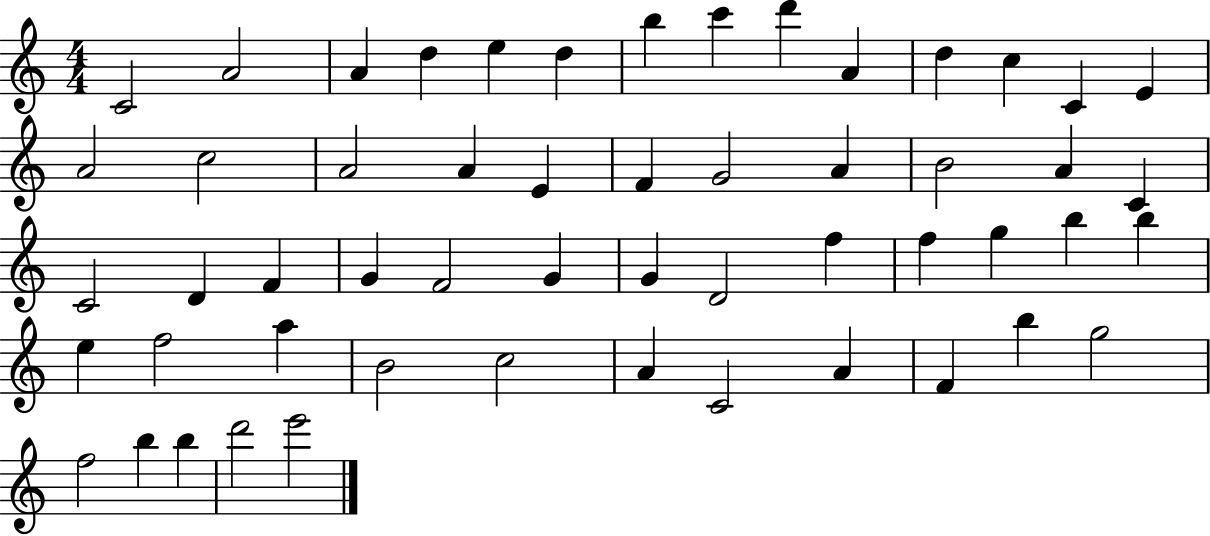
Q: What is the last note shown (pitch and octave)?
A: E6